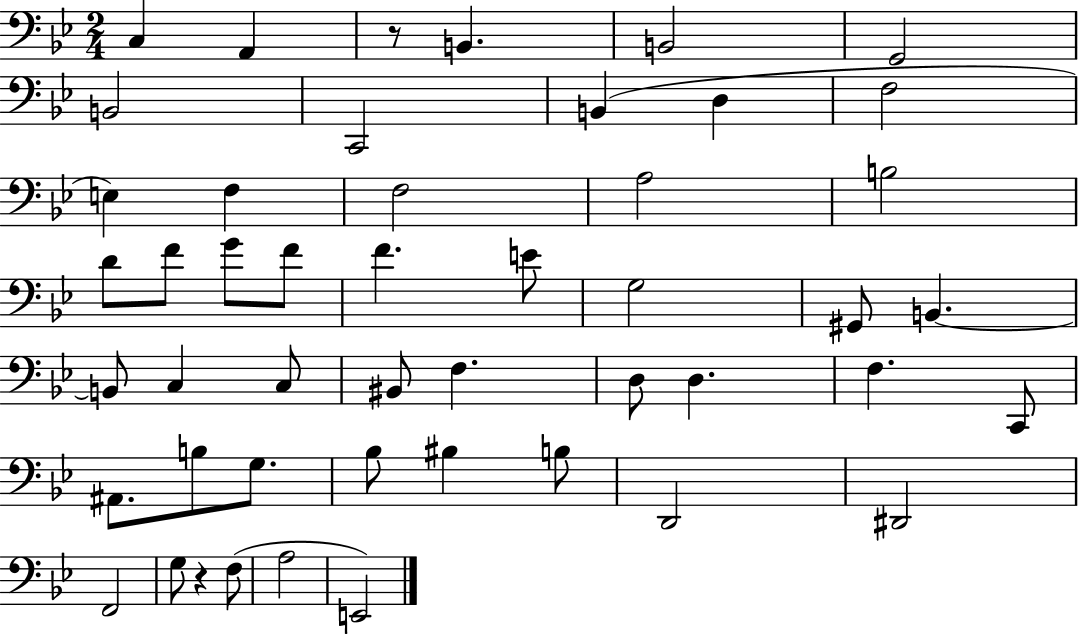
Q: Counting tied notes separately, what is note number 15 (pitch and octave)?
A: B3